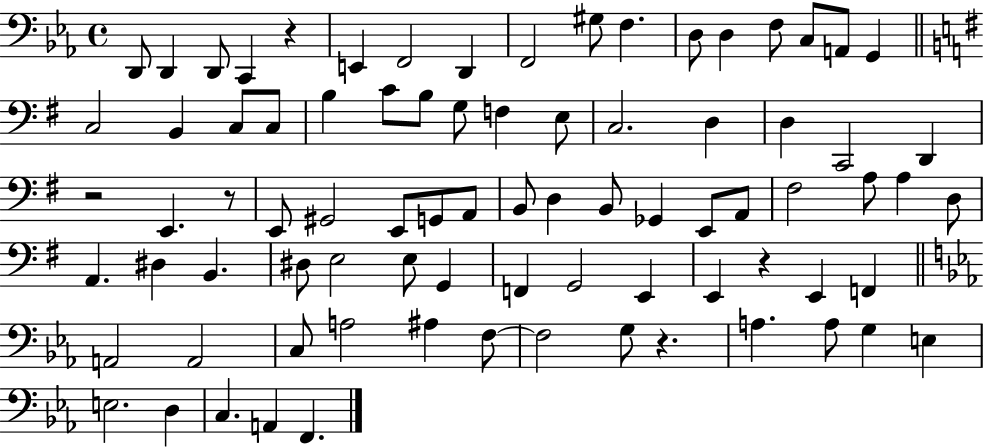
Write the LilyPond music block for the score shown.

{
  \clef bass
  \time 4/4
  \defaultTimeSignature
  \key ees \major
  d,8 d,4 d,8 c,4 r4 | e,4 f,2 d,4 | f,2 gis8 f4. | d8 d4 f8 c8 a,8 g,4 | \break \bar "||" \break \key g \major c2 b,4 c8 c8 | b4 c'8 b8 g8 f4 e8 | c2. d4 | d4 c,2 d,4 | \break r2 e,4. r8 | e,8 gis,2 e,8 g,8 a,8 | b,8 d4 b,8 ges,4 e,8 a,8 | fis2 a8 a4 d8 | \break a,4. dis4 b,4. | dis8 e2 e8 g,4 | f,4 g,2 e,4 | e,4 r4 e,4 f,4 | \break \bar "||" \break \key c \minor a,2 a,2 | c8 a2 ais4 f8~ | f2 g8 r4. | a4. a8 g4 e4 | \break e2. d4 | c4. a,4 f,4. | \bar "|."
}